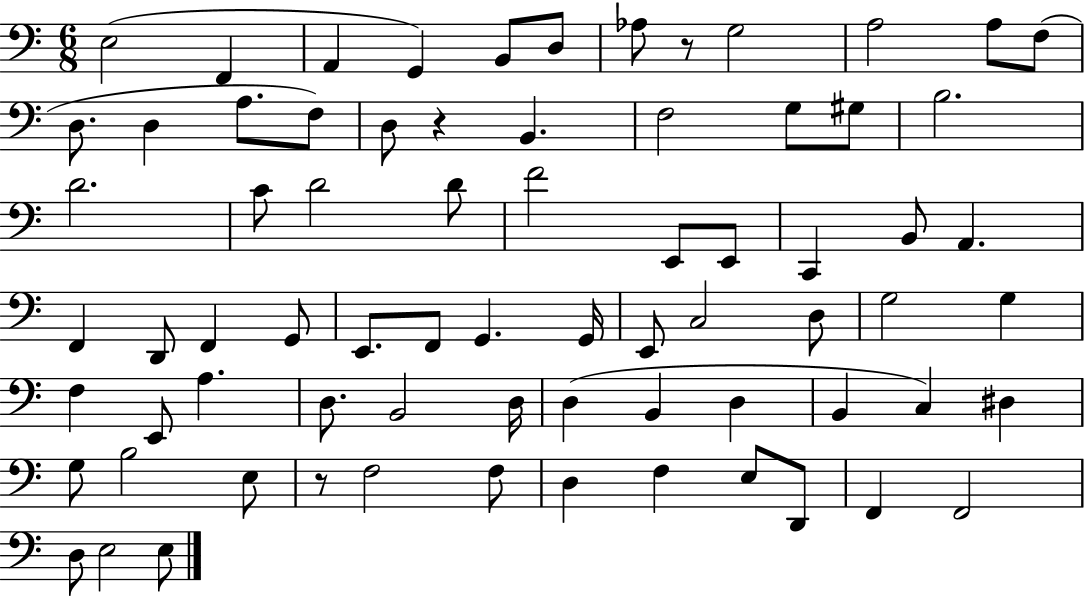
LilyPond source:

{
  \clef bass
  \numericTimeSignature
  \time 6/8
  \key c \major
  e2( f,4 | a,4 g,4) b,8 d8 | aes8 r8 g2 | a2 a8 f8( | \break d8. d4 a8. f8) | d8 r4 b,4. | f2 g8 gis8 | b2. | \break d'2. | c'8 d'2 d'8 | f'2 e,8 e,8 | c,4 b,8 a,4. | \break f,4 d,8 f,4 g,8 | e,8. f,8 g,4. g,16 | e,8 c2 d8 | g2 g4 | \break f4 e,8 a4. | d8. b,2 d16 | d4( b,4 d4 | b,4 c4) dis4 | \break g8 b2 e8 | r8 f2 f8 | d4 f4 e8 d,8 | f,4 f,2 | \break d8 e2 e8 | \bar "|."
}